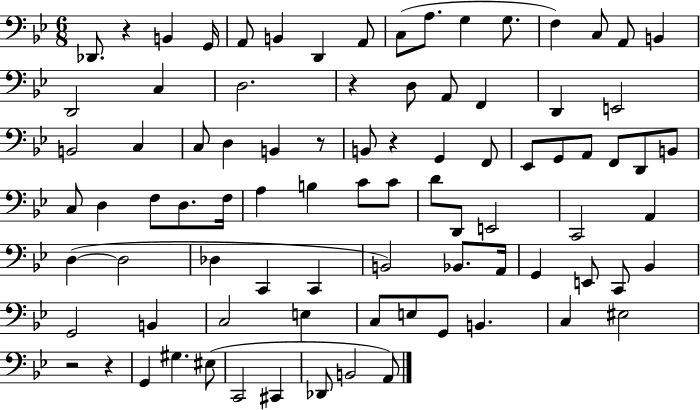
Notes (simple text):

Db2/e. R/q B2/q G2/s A2/e B2/q D2/q A2/e C3/e A3/e. G3/q G3/e. F3/q C3/e A2/e B2/q D2/h C3/q D3/h. R/q D3/e A2/e F2/q D2/q E2/h B2/h C3/q C3/e D3/q B2/q R/e B2/e R/q G2/q F2/e Eb2/e G2/e A2/e F2/e D2/e B2/e C3/e D3/q F3/e D3/e. F3/s A3/q B3/q C4/e C4/e D4/e D2/e E2/h C2/h A2/q D3/q D3/h Db3/q C2/q C2/q B2/h Bb2/e. A2/s G2/q E2/e C2/e Bb2/q G2/h B2/q C3/h E3/q C3/e E3/e G2/e B2/q. C3/q E#3/h R/h R/q G2/q G#3/q. E#3/e C2/h C#2/q Db2/e B2/h A2/e